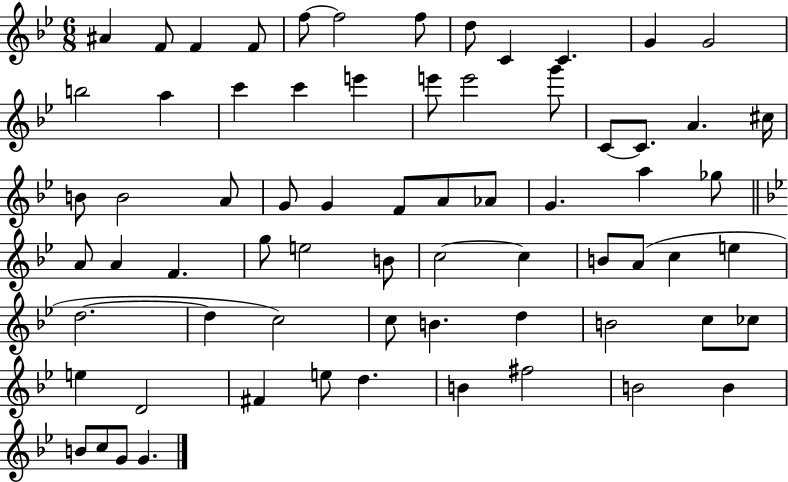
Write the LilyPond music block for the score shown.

{
  \clef treble
  \numericTimeSignature
  \time 6/8
  \key bes \major
  ais'4 f'8 f'4 f'8 | f''8~ f''2 f''8 | d''8 c'4 c'4. | g'4 g'2 | \break b''2 a''4 | c'''4 c'''4 e'''4 | e'''8 e'''2 g'''8 | c'8~ c'8. a'4. cis''16 | \break b'8 b'2 a'8 | g'8 g'4 f'8 a'8 aes'8 | g'4. a''4 ges''8 | \bar "||" \break \key bes \major a'8 a'4 f'4. | g''8 e''2 b'8 | c''2~ c''4 | b'8 a'8( c''4 e''4 | \break d''2.~ | d''4 c''2) | c''8 b'4. d''4 | b'2 c''8 ces''8 | \break e''4 d'2 | fis'4 e''8 d''4. | b'4 fis''2 | b'2 b'4 | \break b'8 c''8 g'8 g'4. | \bar "|."
}